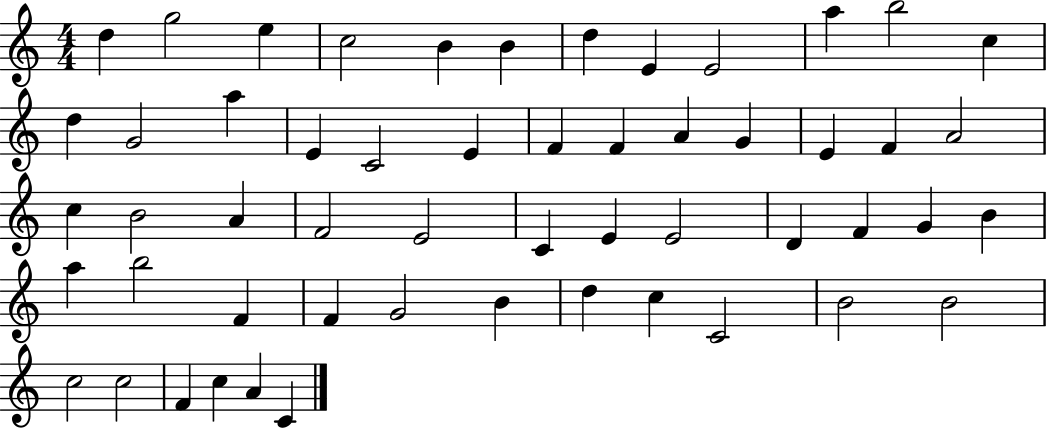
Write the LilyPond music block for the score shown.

{
  \clef treble
  \numericTimeSignature
  \time 4/4
  \key c \major
  d''4 g''2 e''4 | c''2 b'4 b'4 | d''4 e'4 e'2 | a''4 b''2 c''4 | \break d''4 g'2 a''4 | e'4 c'2 e'4 | f'4 f'4 a'4 g'4 | e'4 f'4 a'2 | \break c''4 b'2 a'4 | f'2 e'2 | c'4 e'4 e'2 | d'4 f'4 g'4 b'4 | \break a''4 b''2 f'4 | f'4 g'2 b'4 | d''4 c''4 c'2 | b'2 b'2 | \break c''2 c''2 | f'4 c''4 a'4 c'4 | \bar "|."
}